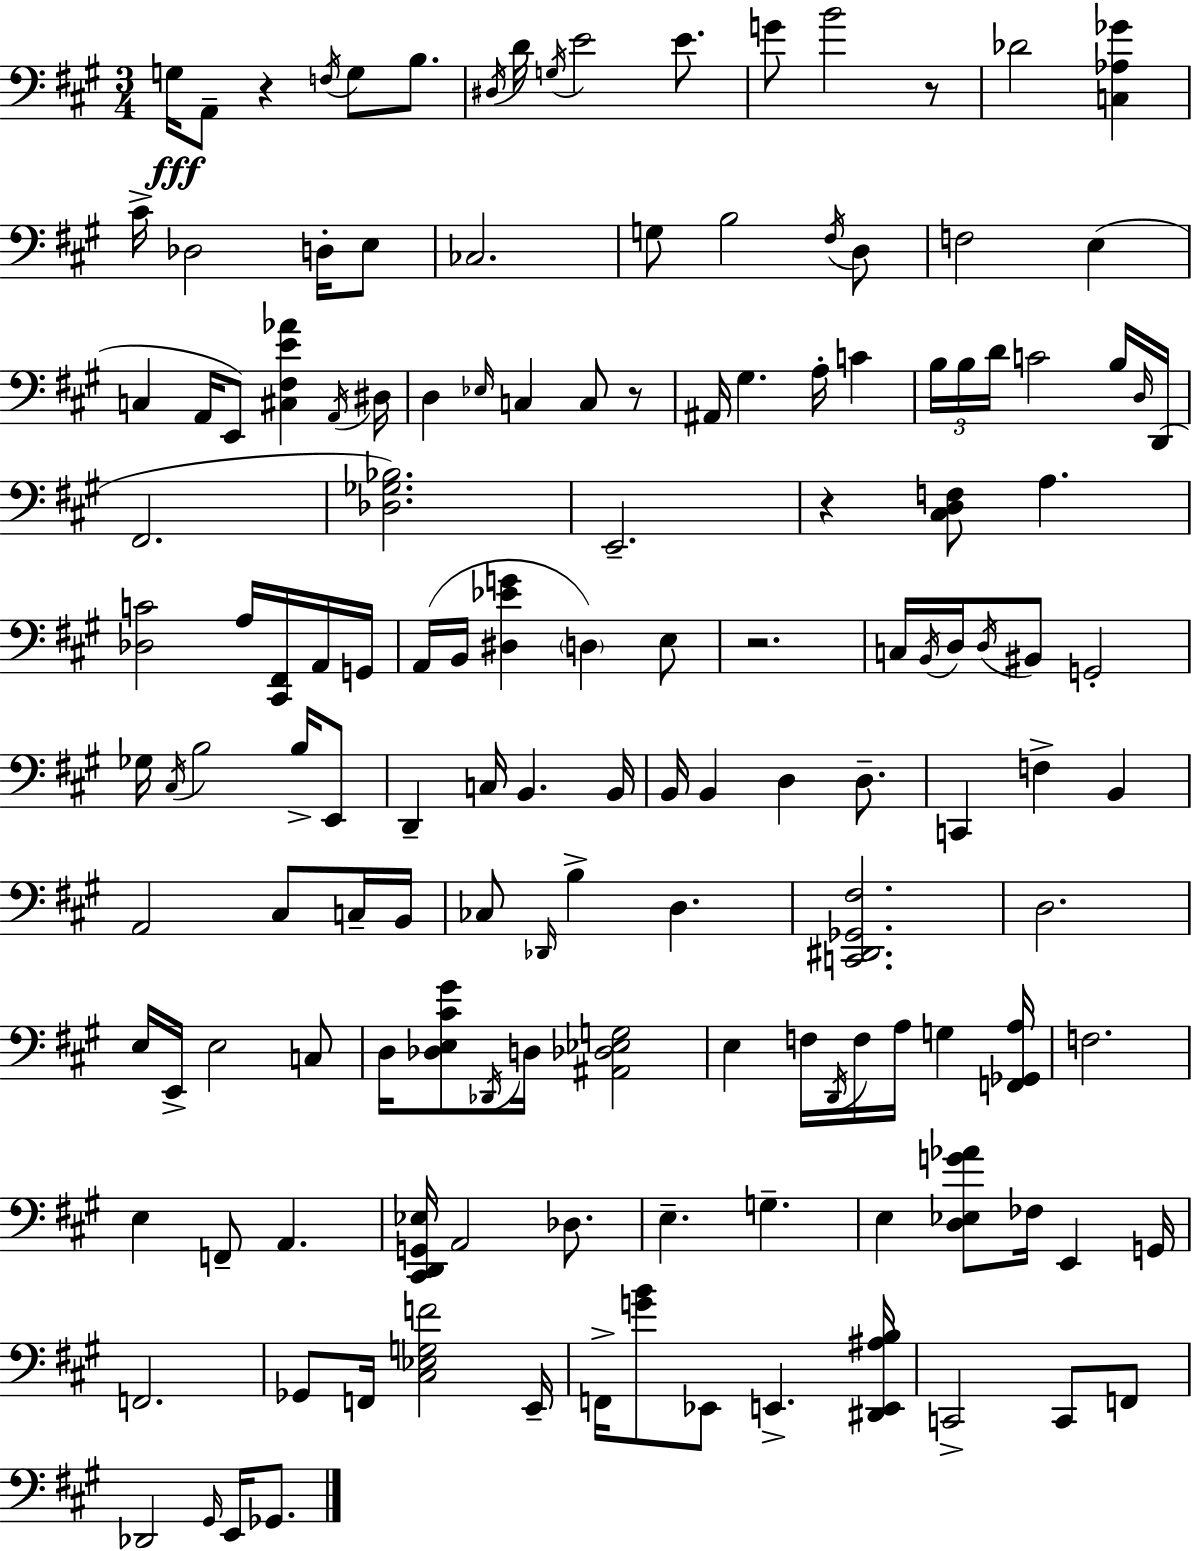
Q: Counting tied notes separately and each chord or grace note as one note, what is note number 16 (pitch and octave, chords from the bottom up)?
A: Db3